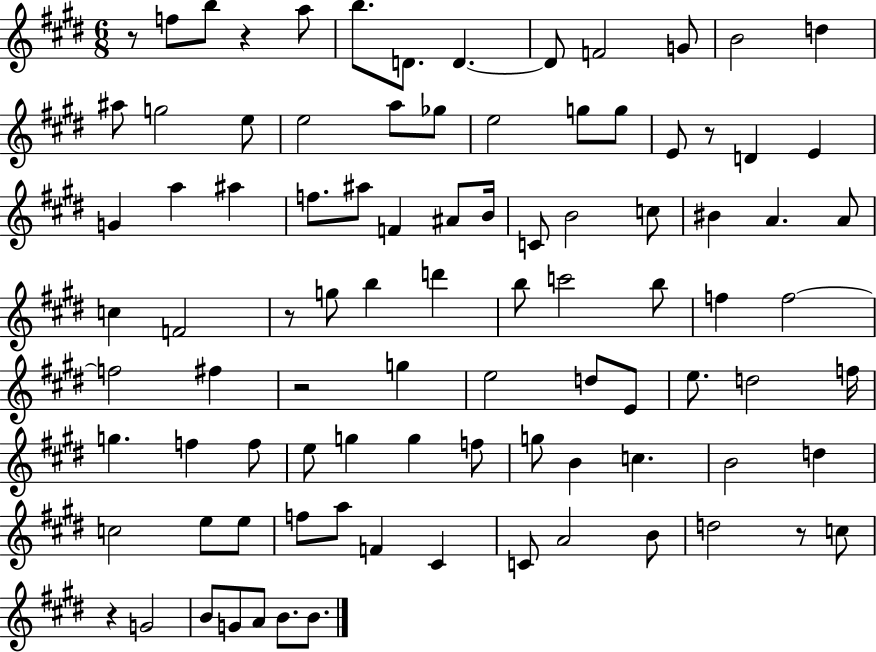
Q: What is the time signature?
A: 6/8